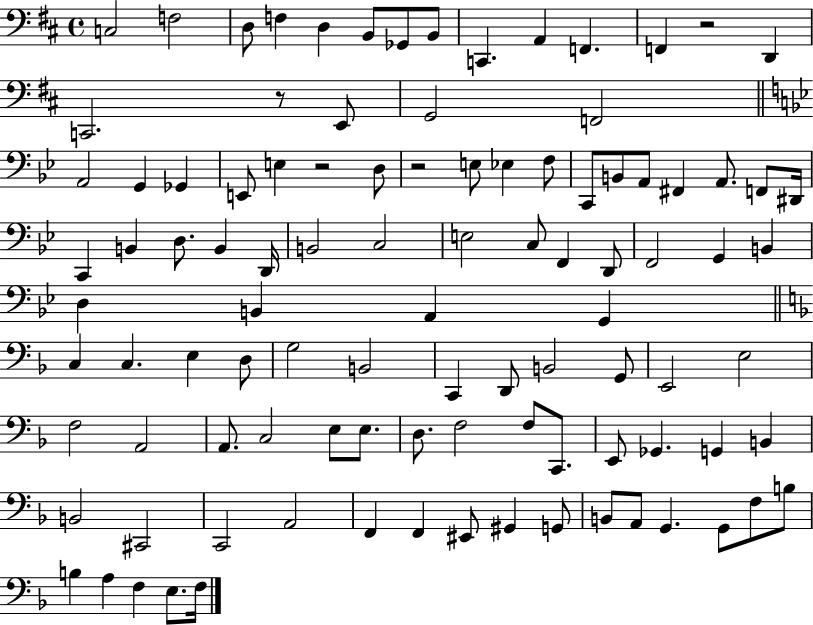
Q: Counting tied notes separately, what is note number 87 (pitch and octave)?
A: B2